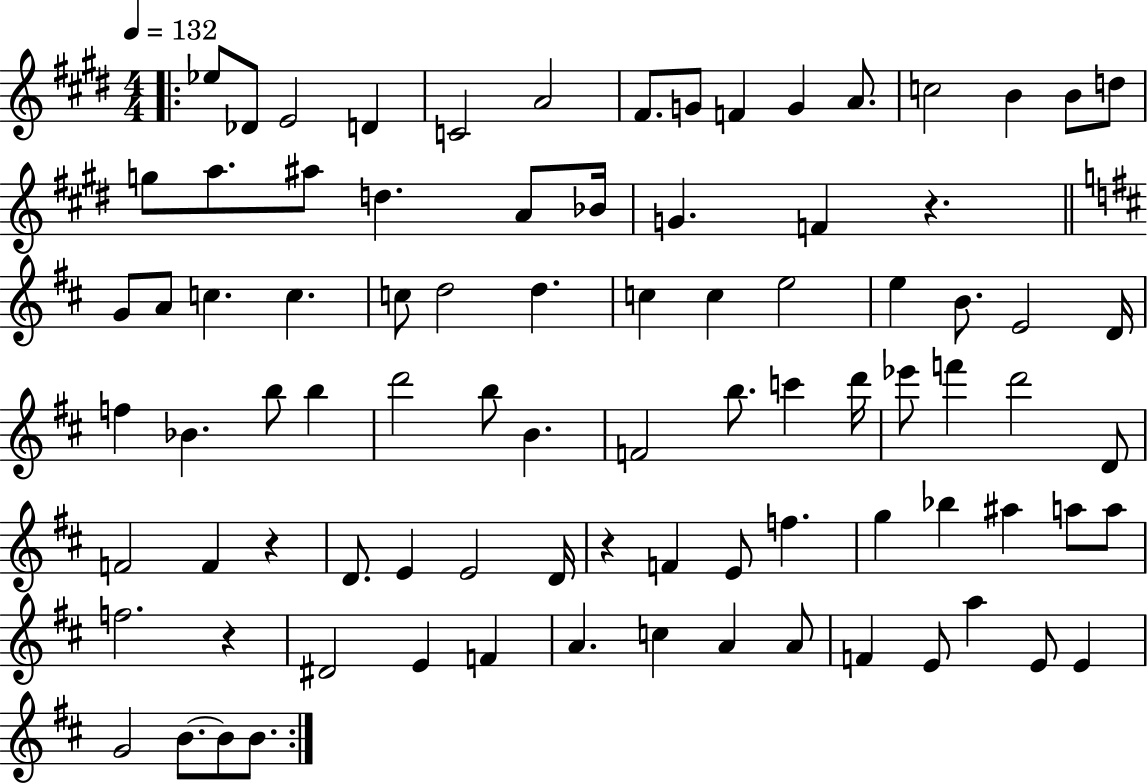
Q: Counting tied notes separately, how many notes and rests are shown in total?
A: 87